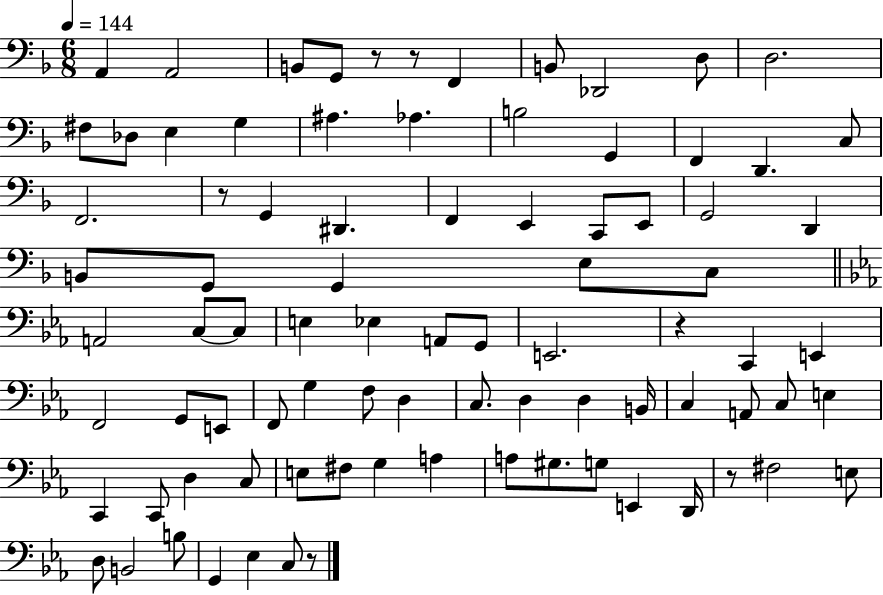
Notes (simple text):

A2/q A2/h B2/e G2/e R/e R/e F2/q B2/e Db2/h D3/e D3/h. F#3/e Db3/e E3/q G3/q A#3/q. Ab3/q. B3/h G2/q F2/q D2/q. C3/e F2/h. R/e G2/q D#2/q. F2/q E2/q C2/e E2/e G2/h D2/q B2/e G2/e G2/q E3/e C3/e A2/h C3/e C3/e E3/q Eb3/q A2/e G2/e E2/h. R/q C2/q E2/q F2/h G2/e E2/e F2/e G3/q F3/e D3/q C3/e. D3/q D3/q B2/s C3/q A2/e C3/e E3/q C2/q C2/e D3/q C3/e E3/e F#3/e G3/q A3/q A3/e G#3/e. G3/e E2/q D2/s R/e F#3/h E3/e D3/e B2/h B3/e G2/q Eb3/q C3/e R/e